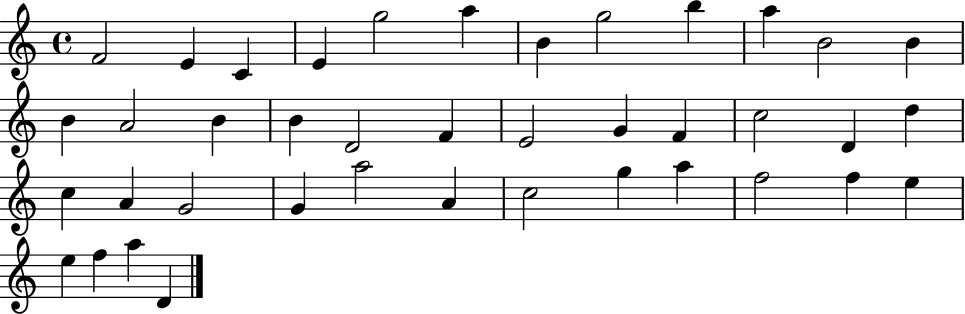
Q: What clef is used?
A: treble